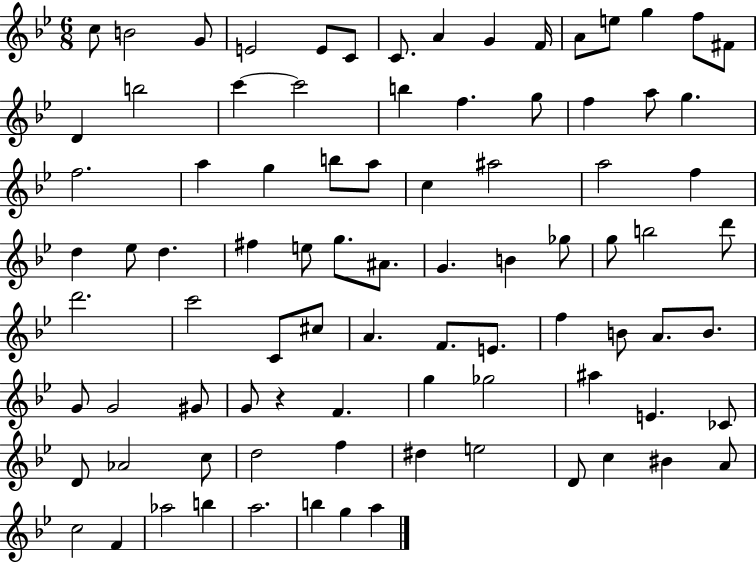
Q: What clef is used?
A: treble